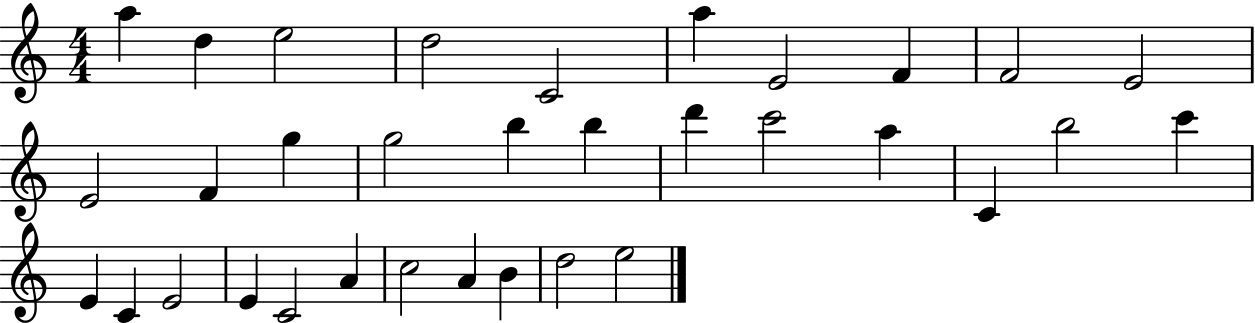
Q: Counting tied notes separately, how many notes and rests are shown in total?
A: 33